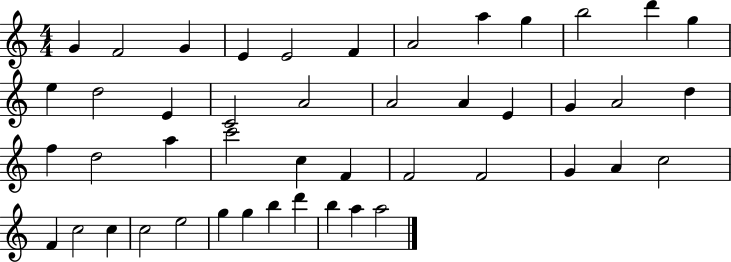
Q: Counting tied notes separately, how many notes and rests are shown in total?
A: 46